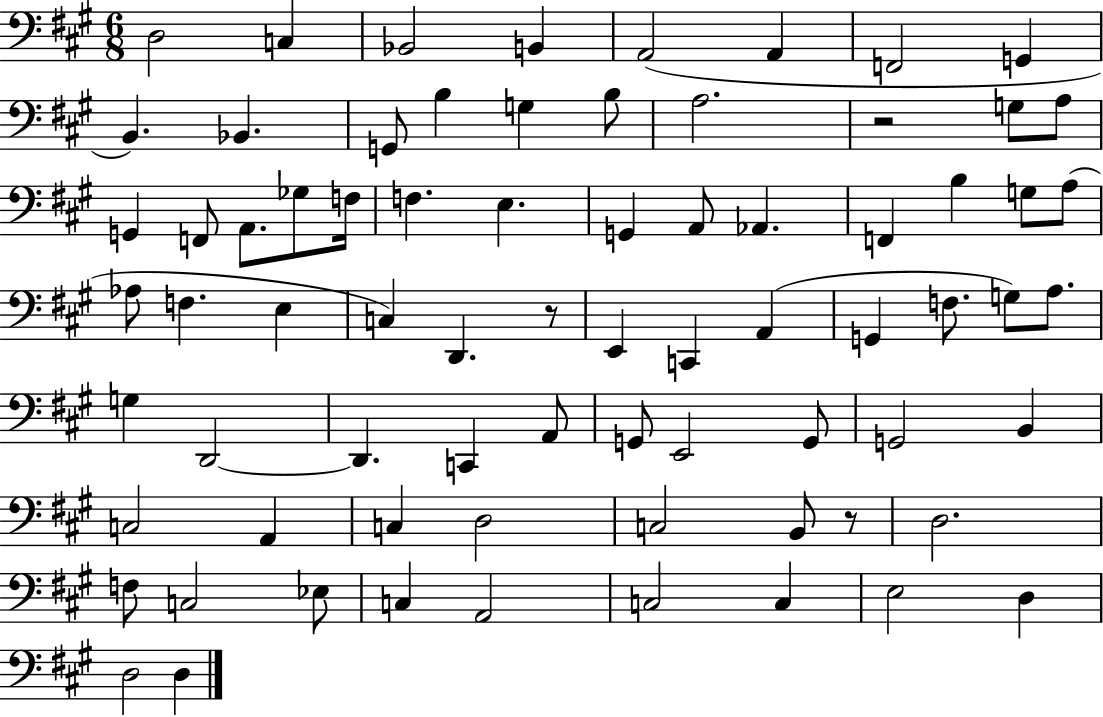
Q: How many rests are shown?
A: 3